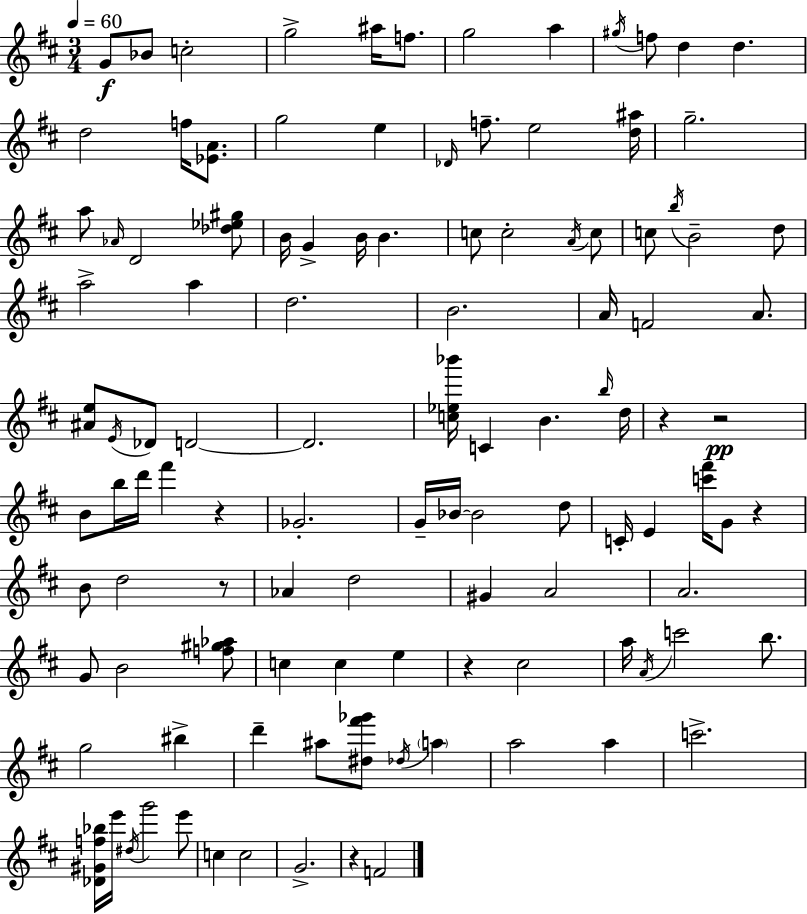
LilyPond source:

{
  \clef treble
  \numericTimeSignature
  \time 3/4
  \key d \major
  \tempo 4 = 60
  g'8\f bes'8 c''2-. | g''2-> ais''16 f''8. | g''2 a''4 | \acciaccatura { gis''16 } f''8 d''4 d''4. | \break d''2 f''16 <ees' a'>8. | g''2 e''4 | \grace { des'16 } f''8.-- e''2 <d'' ais''>16 | g''2.-- | \break a''8 \grace { aes'16 } d'2 <des'' ees'' gis''>8 | b'16 g'4-> b'16 b'4. | c''8 c''2-. \acciaccatura { a'16 } c''8 | c''8 \acciaccatura { b''16 } b'2-- d''8 | \break a''2-> a''4 | d''2. | b'2. | a'16 f'2 a'8. | \break <ais' e''>8 \acciaccatura { e'16 } des'8 d'2~ | d'2. | <c'' ees'' bes'''>16 c'4 b'4. \grace { b''16 } d''16 | r4 r2\pp | \break b'8 b''16 d'''16 fis'''4 r4 | ges'2.-. | g'16-- bes'16~ bes'2 d''8 | c'16-. e'4 <c''' fis'''>16 g'8 r4 | \break b'8 d''2 r8 | aes'4 d''2 | gis'4 a'2 | a'2. | \break g'8 b'2 <f'' gis'' aes''>8 | c''4 c''4 e''4 | r4 cis''2 | a''16 \acciaccatura { a'16 } c'''2 b''8. | \break g''2 bis''4-> | d'''4-- ais''8 <dis'' fis''' ges'''>8 \acciaccatura { des''16 } \parenthesize a''4 | a''2 a''4 | c'''2.-> | \break <des' gis' f'' bes''>16 e'''16 \acciaccatura { dis''16 } g'''2 e'''8 | c''4 c''2 | g'2.-> | r4 f'2 | \break \bar "|."
}